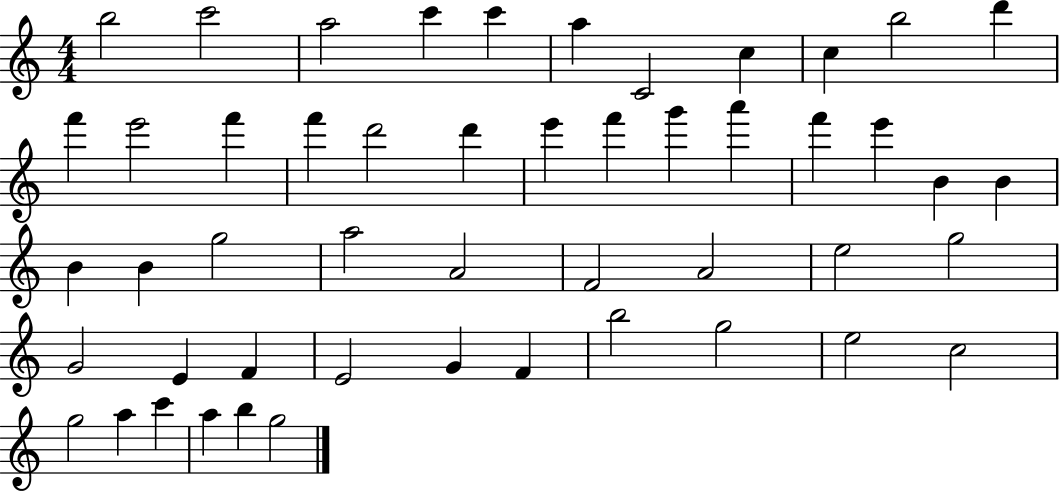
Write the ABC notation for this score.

X:1
T:
M:4/4
L:1/8
K:C
b4 c'4 | a4 c'2 c'2 | a2 C4 c2 | c2 b4 d'2 |
f'2 e'4 f'2 | f'2 d'4 d'2 | e'2 f'2 g'2 a'2 | f'2 e'2 B2 B2 |
B2 B2 g4 | a4 A4 | F4 A4 | e4 g4 |
G4 E2 F2 | E4 G2 F2 | b4 g4 | e4 c4 |
g4 a2 c'2 | a2 b2 g4 |]